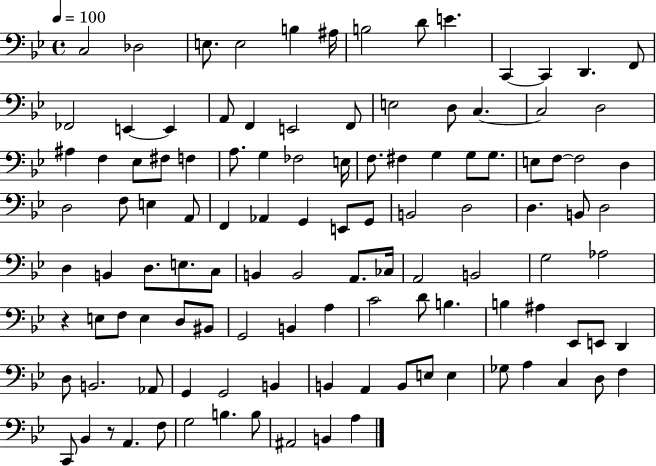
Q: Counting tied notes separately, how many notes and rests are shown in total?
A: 114